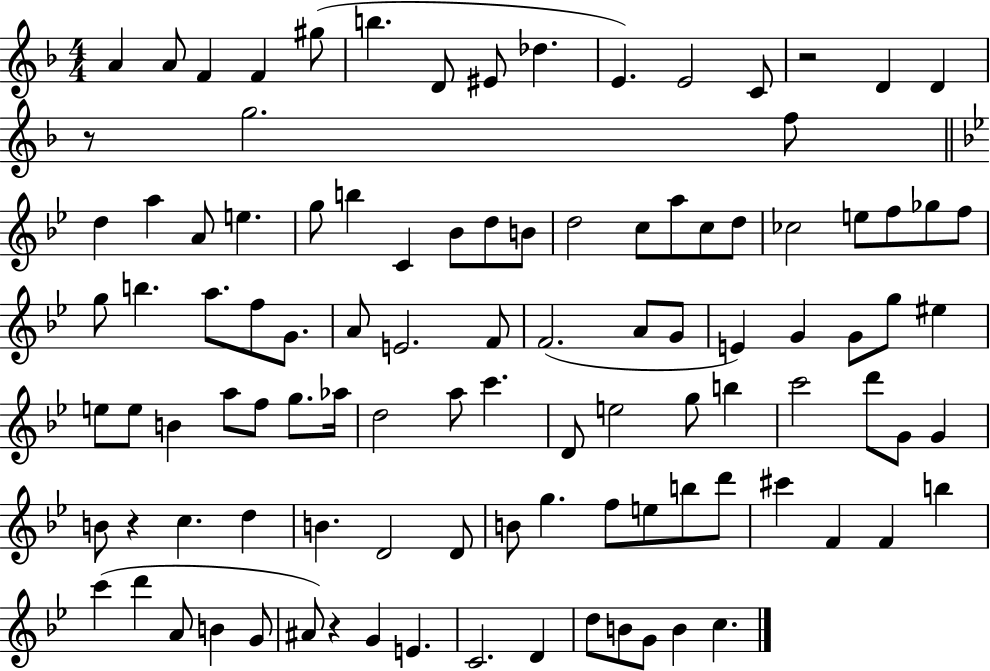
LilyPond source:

{
  \clef treble
  \numericTimeSignature
  \time 4/4
  \key f \major
  a'4 a'8 f'4 f'4 gis''8( | b''4. d'8 eis'8 des''4. | e'4.) e'2 c'8 | r2 d'4 d'4 | \break r8 g''2. f''8 | \bar "||" \break \key g \minor d''4 a''4 a'8 e''4. | g''8 b''4 c'4 bes'8 d''8 b'8 | d''2 c''8 a''8 c''8 d''8 | ces''2 e''8 f''8 ges''8 f''8 | \break g''8 b''4. a''8. f''8 g'8. | a'8 e'2. f'8 | f'2.( a'8 g'8 | e'4) g'4 g'8 g''8 eis''4 | \break e''8 e''8 b'4 a''8 f''8 g''8. aes''16 | d''2 a''8 c'''4. | d'8 e''2 g''8 b''4 | c'''2 d'''8 g'8 g'4 | \break b'8 r4 c''4. d''4 | b'4. d'2 d'8 | b'8 g''4. f''8 e''8 b''8 d'''8 | cis'''4 f'4 f'4 b''4 | \break c'''4( d'''4 a'8 b'4 g'8 | ais'8) r4 g'4 e'4. | c'2. d'4 | d''8 b'8 g'8 b'4 c''4. | \break \bar "|."
}